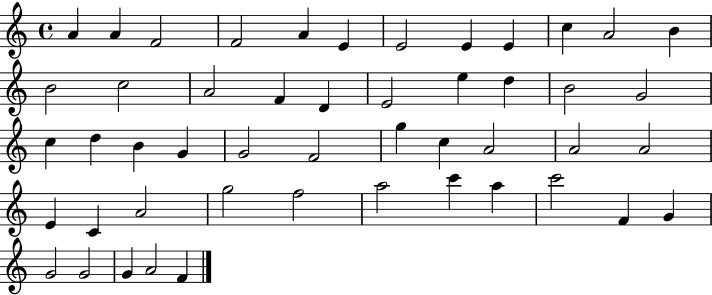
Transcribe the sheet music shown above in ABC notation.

X:1
T:
M:C
L:1/8
K:C
A2 A2 F4 | F4 A2 E2 | E4 E2 E2 | c2 A4 B2 |
B4 c4 | A4 F2 D2 | E4 e2 d2 | B4 G4 |
c2 d2 B2 G2 | G4 F4 | g2 c2 A4 | A4 A4 |
E2 C2 A4 | g4 f4 | a4 c'2 a2 | c'4 F2 G2 |
G4 G4 | G2 A4 F2 |]